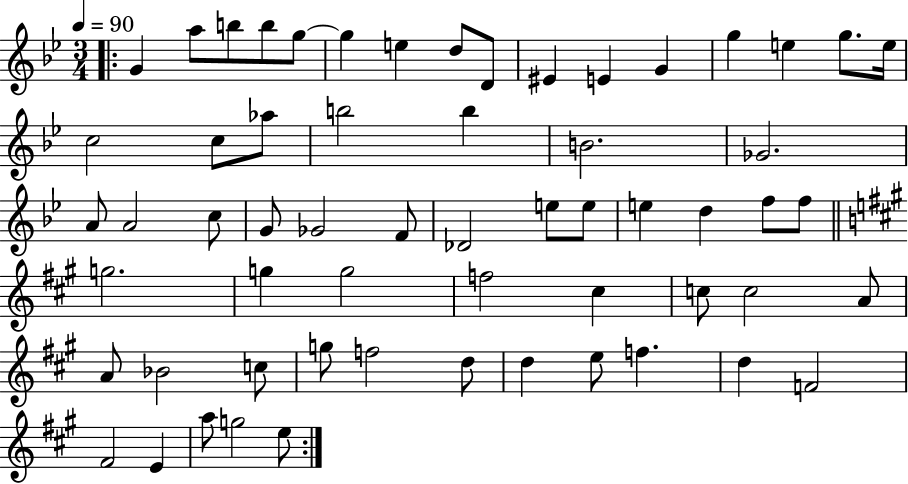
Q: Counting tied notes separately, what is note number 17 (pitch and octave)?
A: C5